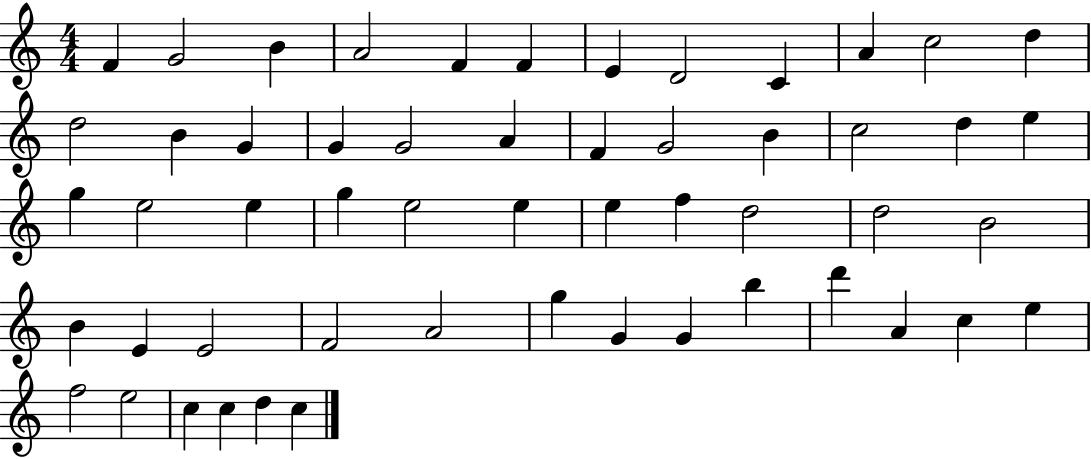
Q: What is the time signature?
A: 4/4